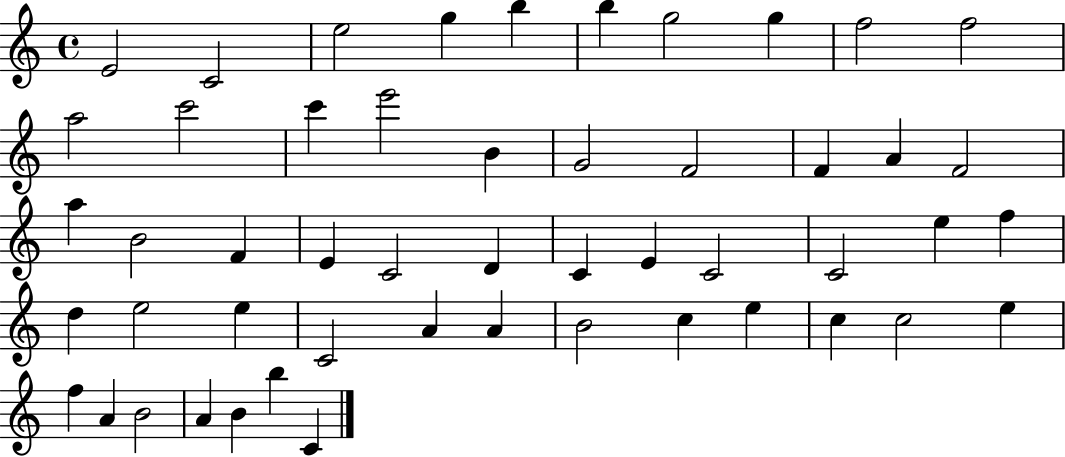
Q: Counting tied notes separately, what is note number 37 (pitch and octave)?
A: A4